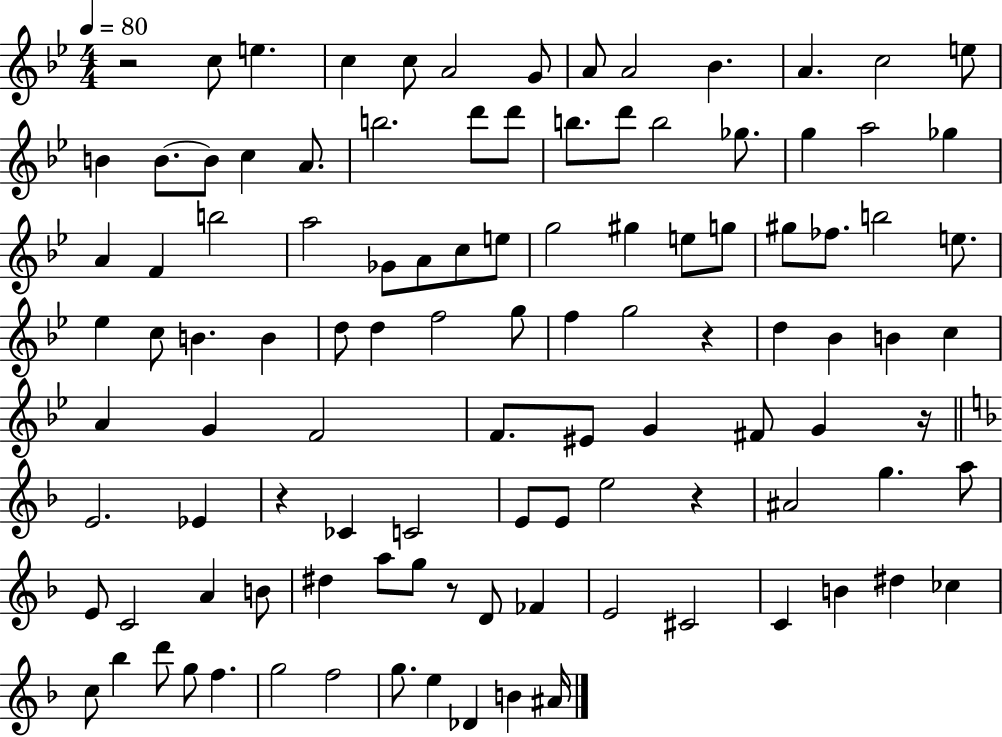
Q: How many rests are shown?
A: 6